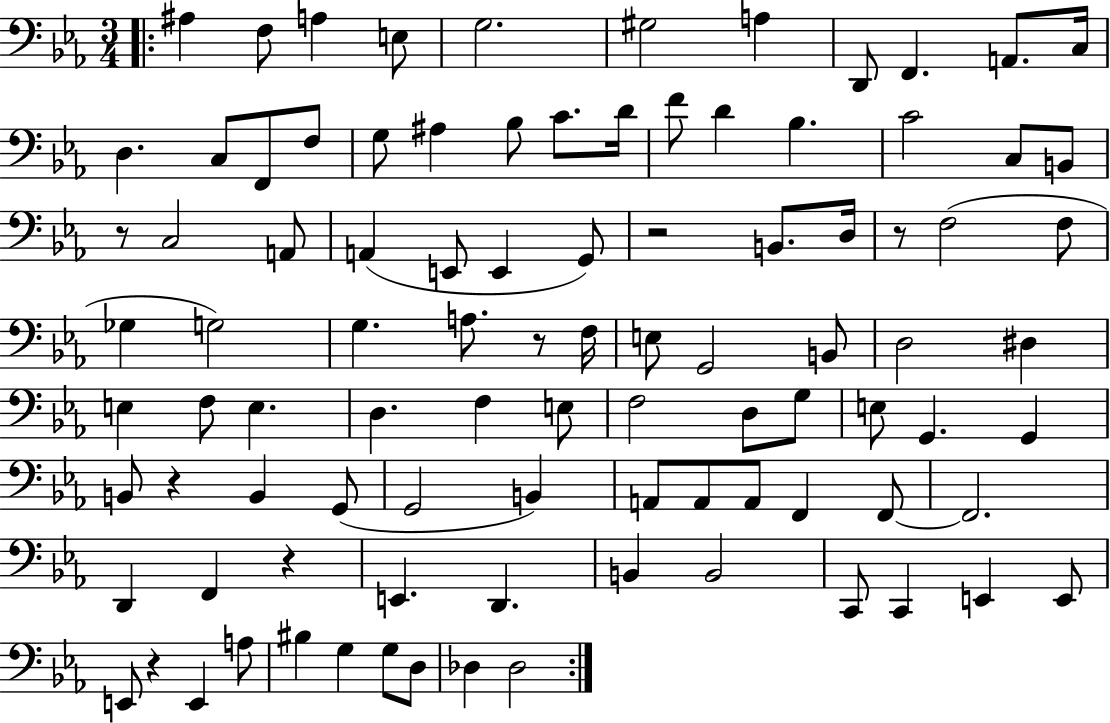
A#3/q F3/e A3/q E3/e G3/h. G#3/h A3/q D2/e F2/q. A2/e. C3/s D3/q. C3/e F2/e F3/e G3/e A#3/q Bb3/e C4/e. D4/s F4/e D4/q Bb3/q. C4/h C3/e B2/e R/e C3/h A2/e A2/q E2/e E2/q G2/e R/h B2/e. D3/s R/e F3/h F3/e Gb3/q G3/h G3/q. A3/e. R/e F3/s E3/e G2/h B2/e D3/h D#3/q E3/q F3/e E3/q. D3/q. F3/q E3/e F3/h D3/e G3/e E3/e G2/q. G2/q B2/e R/q B2/q G2/e G2/h B2/q A2/e A2/e A2/e F2/q F2/e F2/h. D2/q F2/q R/q E2/q. D2/q. B2/q B2/h C2/e C2/q E2/q E2/e E2/e R/q E2/q A3/e B#3/q G3/q G3/e D3/e Db3/q Db3/h